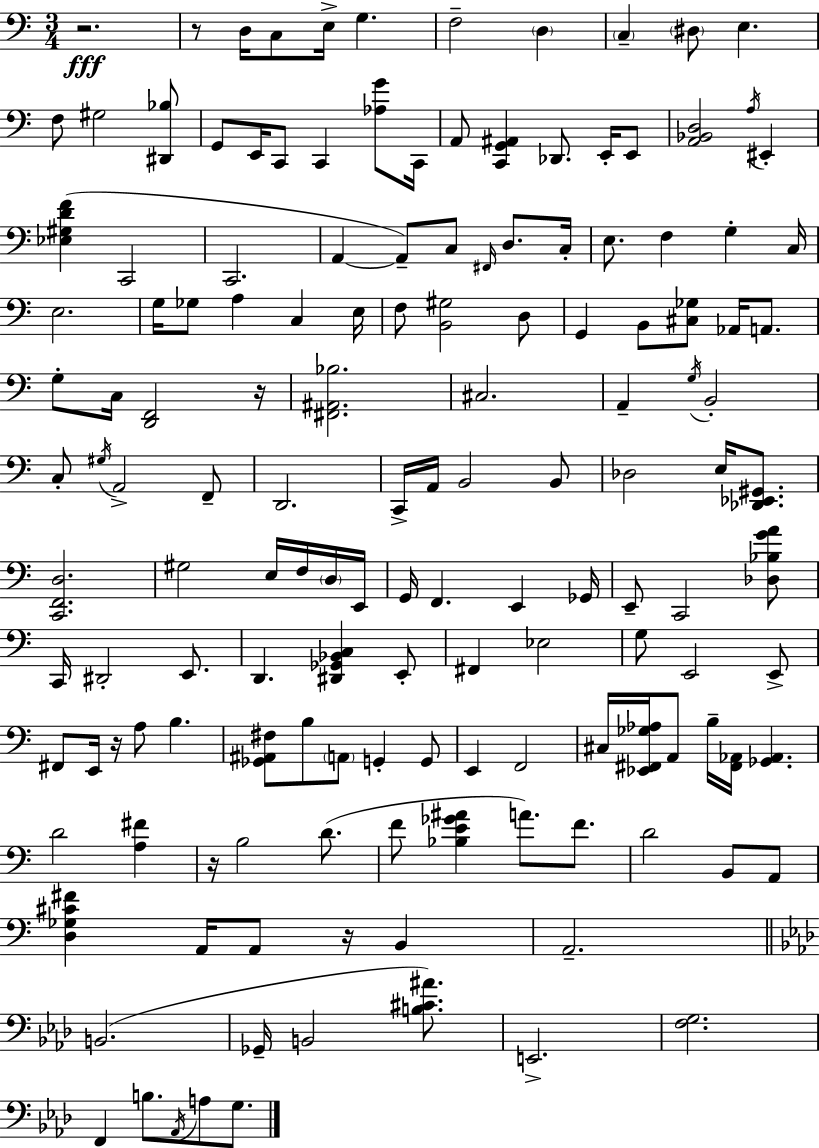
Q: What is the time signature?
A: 3/4